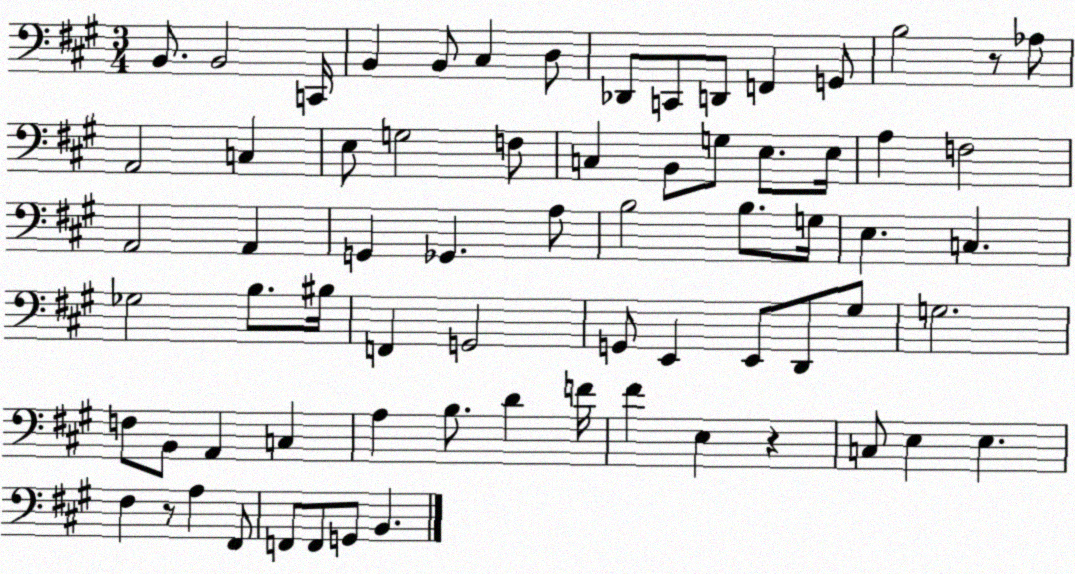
X:1
T:
M:3/4
L:1/8
K:A clef=bass
B,,3/2 B,,4 =C,,/2 | B,,2 B,, C,2 D, | _D,, =C,, =D,, =F,,2 =G,, | B,4 z _A, |
A,,4 =C,2 | E, =G,4 =F, | =C,2 B,, =G, E,3/2 E,/2 | A,2 =F,4 |
A,,4 A,,2 | =G,,2 _G,,3 A, | B,4 B,3/2 =G,/2 | E,3 =C,3 |
_G,4 B,3/2 ^B,/2 | =F,,2 =G,,4 | =G,, E,,2 E,, D,, ^G, | =G,6 |
=F, B,, A,,2 =C,2 | A,2 B,3/2 D2 =F/2 | F2 E,2 z2 | =C, E,2 E,3 |
F,2 z A,2 F,, | =F,, =F,, =G,, B,,3 |]